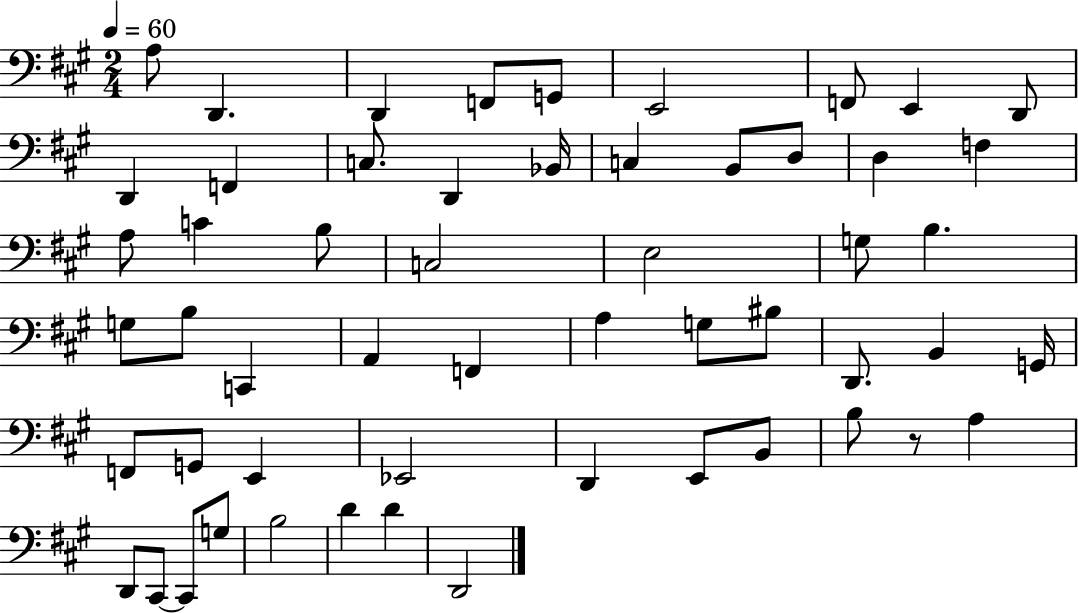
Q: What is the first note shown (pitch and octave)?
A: A3